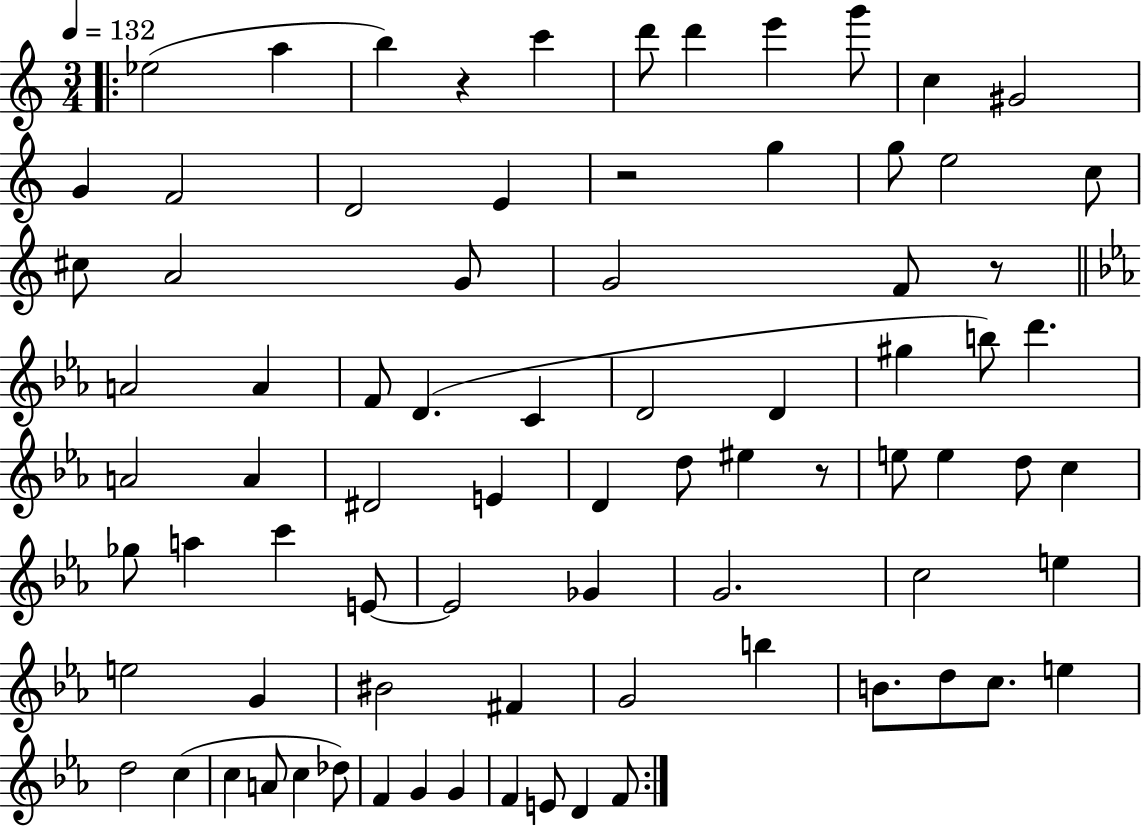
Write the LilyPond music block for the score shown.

{
  \clef treble
  \numericTimeSignature
  \time 3/4
  \key c \major
  \tempo 4 = 132
  \repeat volta 2 { \bar ".|:" ees''2( a''4 | b''4) r4 c'''4 | d'''8 d'''4 e'''4 g'''8 | c''4 gis'2 | \break g'4 f'2 | d'2 e'4 | r2 g''4 | g''8 e''2 c''8 | \break cis''8 a'2 g'8 | g'2 f'8 r8 | \bar "||" \break \key ees \major a'2 a'4 | f'8 d'4.( c'4 | d'2 d'4 | gis''4 b''8) d'''4. | \break a'2 a'4 | dis'2 e'4 | d'4 d''8 eis''4 r8 | e''8 e''4 d''8 c''4 | \break ges''8 a''4 c'''4 e'8~ | e'2 ges'4 | g'2. | c''2 e''4 | \break e''2 g'4 | bis'2 fis'4 | g'2 b''4 | b'8. d''8 c''8. e''4 | \break d''2 c''4( | c''4 a'8 c''4 des''8) | f'4 g'4 g'4 | f'4 e'8 d'4 f'8 | \break }
}